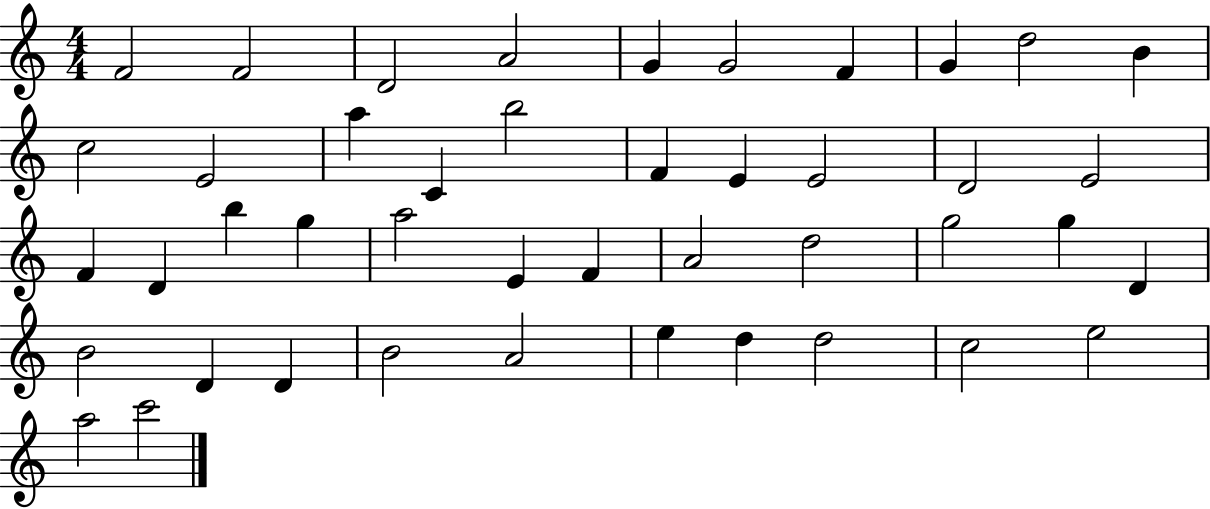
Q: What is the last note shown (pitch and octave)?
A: C6